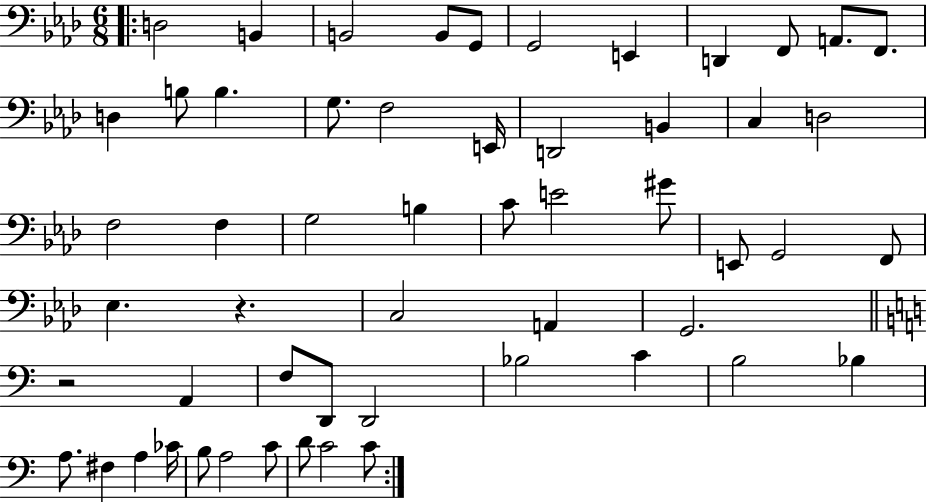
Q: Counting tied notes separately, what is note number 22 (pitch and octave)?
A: F3